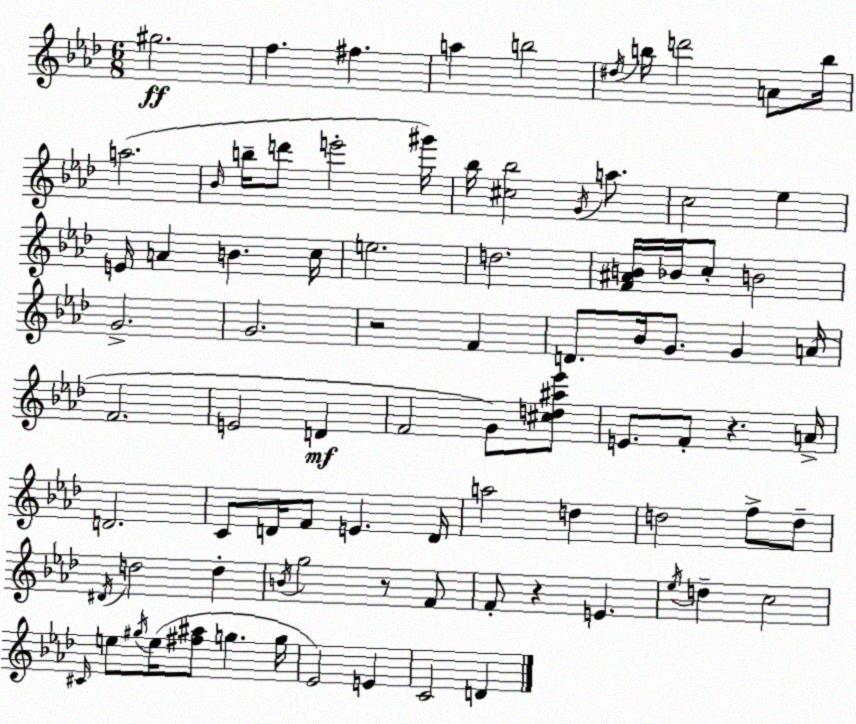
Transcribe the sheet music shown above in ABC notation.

X:1
T:
M:6/8
L:1/8
K:Fm
!ff!^g6 | f3 ^f3 | =a2 =b4 | {/^d/2} =b/2 =d'4 =A =b/2 |
(=a6 | {B/2} !tenuto!=b/2 =d' .=e'4 ^g'/2) | b/2 [^cb]4 {/G/2} =a3/2 | c4 e2 |
=E/2 =A2 =B3 c/2 | =e6 | =d6 | [F^A=B]/2 _B/2 .c =B4 |
!accent!G6 | G6 | z4 F2 | =D3/2 B/2 G3/2 G2 (=A/2 |
F6 | =E4 !mf!=D2 | F4 G) [^c=d^ae'] | =E3/2 .F z3 !accent!=A/2 |
=D6 | C =D/2 F =E3 =D/2 | =a4 =d2 | =d4 !accent!f !tenuto!=d |
{/^D/2} =d4 .=d2 | {/=B/2} g4 z F | .F z2 =E3 | {/e/2} !tenuto!=d2 c4 |
{^C/2} =e {/^g/2} (=e/2 [^f^a] =g3 =g/2 | E4) =E2 | C4 =D2 |]